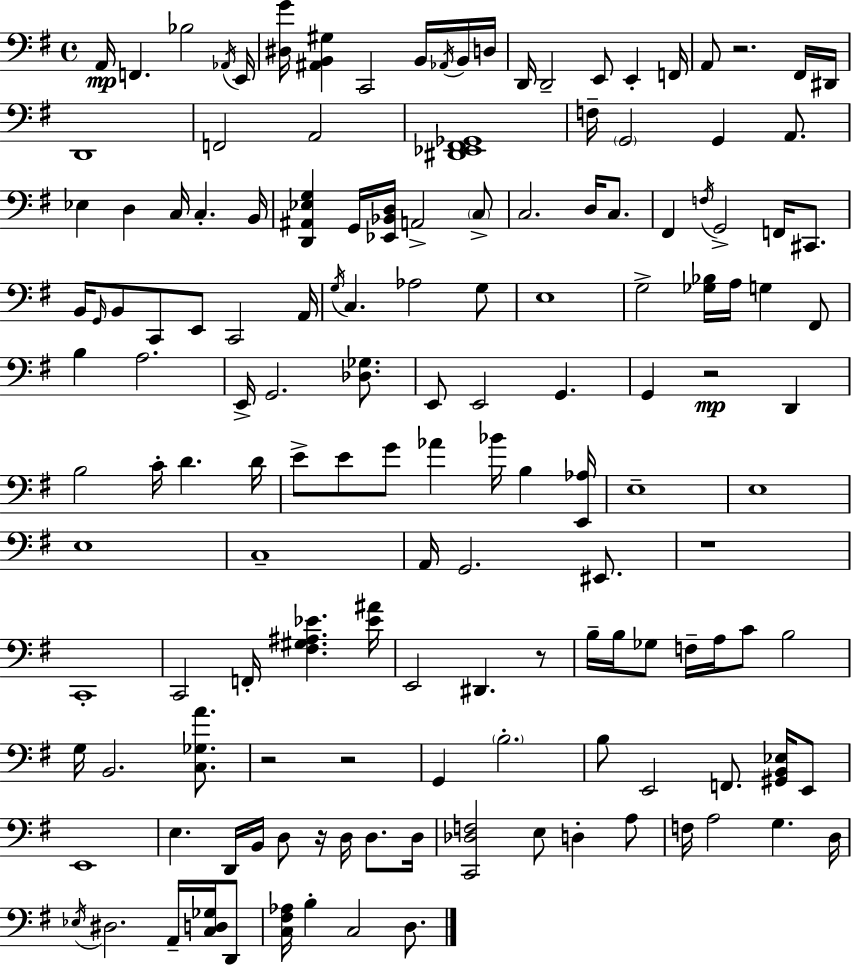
{
  \clef bass
  \time 4/4
  \defaultTimeSignature
  \key e \minor
  a,16\mp f,4. bes2 \acciaccatura { aes,16 } e,16 | <dis g'>16 <ais, b, gis>4 c,2 b,16 \acciaccatura { aes,16 } b,16 d16 | d,16 d,2-- e,8 e,4-. f,16 | a,8 r2. fis,16 dis,16 | \break d,1 | f,2 a,2 | <dis, ees, fis, ges,>1 | f16-- \parenthesize g,2 g,4 a,8. | \break ees4 d4 c16 c4.-. b,16 | <d, ais, ees g>4 g,16 <ees, bes, d>16 a,2-> \parenthesize c8-> | c2. d16 c8. | fis,4 \acciaccatura { f16 } g,2-> f,16 cis,8. | \break b,16 \grace { g,16 } b,8 c,8 e,8 c,2 a,16 | \acciaccatura { g16 } c4. aes2 g8 | e1 | g2-> <ges bes>16 a16 g4 fis,8 | \break b4 a2. | e,16-> g,2. <des ges>8. | e,8 e,2 g,4. | g,4 r2\mp d,4 | \break b2 c'16-. d'4. d'16 | e'8-> e'8 g'8 aes'4 bes'16 b4 <e, aes>16 | e1-- | e1 | \break e1 | c1-- | a,16 g,2. eis,8. | r1 | \break c,1-. | c,2 f,16-. <fis gis ais ees'>4. <ees' ais'>16 | e,2 dis,4. r8 | b16-- b16 ges8 f16-- a16 c'8 b2 | \break g16 b,2. <c ges a'>8. | r2 r2 | g,4 \parenthesize b2.-. | b8 e,2 f,8. <gis, b, ees>16 e,8 | \break e,1 | e4. d,16 b,16 d8 r16 d16 d8. d16 | <c, des f>2 e8 d4-. a8 | f16 a2 g4. d16 | \break \acciaccatura { ees16 } dis2. a,16-- <c d ges>16 d,8 | <c fis aes>16 b4-. c2 d8. | \bar "|."
}